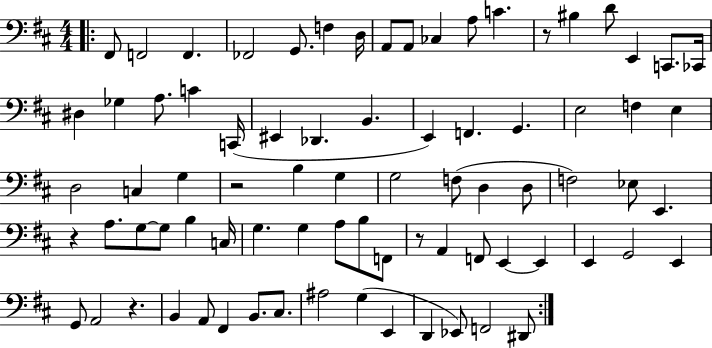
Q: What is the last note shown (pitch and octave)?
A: D#2